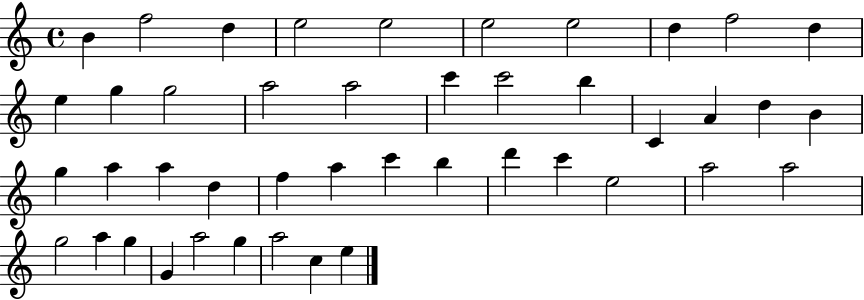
{
  \clef treble
  \time 4/4
  \defaultTimeSignature
  \key c \major
  b'4 f''2 d''4 | e''2 e''2 | e''2 e''2 | d''4 f''2 d''4 | \break e''4 g''4 g''2 | a''2 a''2 | c'''4 c'''2 b''4 | c'4 a'4 d''4 b'4 | \break g''4 a''4 a''4 d''4 | f''4 a''4 c'''4 b''4 | d'''4 c'''4 e''2 | a''2 a''2 | \break g''2 a''4 g''4 | g'4 a''2 g''4 | a''2 c''4 e''4 | \bar "|."
}